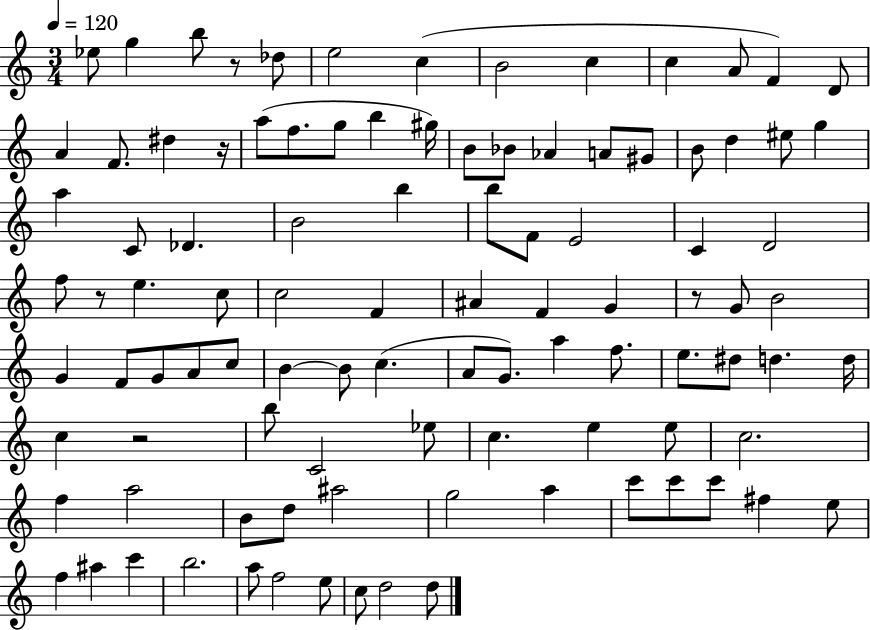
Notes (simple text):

Eb5/e G5/q B5/e R/e Db5/e E5/h C5/q B4/h C5/q C5/q A4/e F4/q D4/e A4/q F4/e. D#5/q R/s A5/e F5/e. G5/e B5/q G#5/s B4/e Bb4/e Ab4/q A4/e G#4/e B4/e D5/q E#5/e G5/q A5/q C4/e Db4/q. B4/h B5/q B5/e F4/e E4/h C4/q D4/h F5/e R/e E5/q. C5/e C5/h F4/q A#4/q F4/q G4/q R/e G4/e B4/h G4/q F4/e G4/e A4/e C5/e B4/q B4/e C5/q. A4/e G4/e. A5/q F5/e. E5/e. D#5/e D5/q. D5/s C5/q R/h B5/e C4/h Eb5/e C5/q. E5/q E5/e C5/h. F5/q A5/h B4/e D5/e A#5/h G5/h A5/q C6/e C6/e C6/e F#5/q E5/e F5/q A#5/q C6/q B5/h. A5/e F5/h E5/e C5/e D5/h D5/e